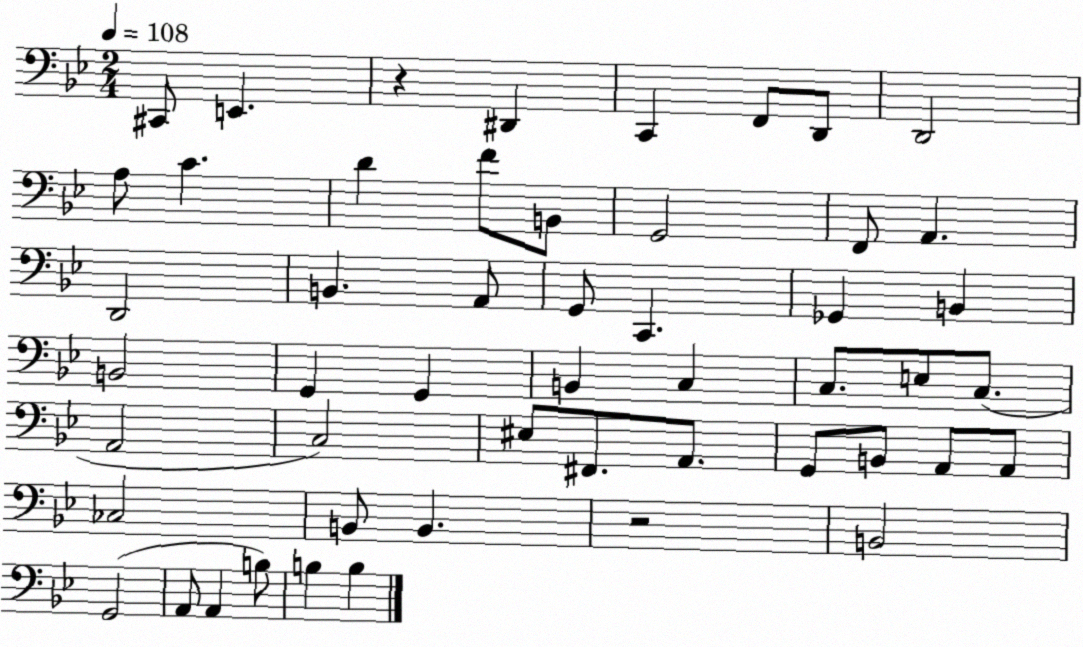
X:1
T:
M:2/4
L:1/8
Q:1/4=108
K:Bb clef=bass
^C,, =E,,3 | z2 ^D,,2 | C,,2 F,, D,, | D,,4 |
A, C3 | D2 F =B,, | G,,4 | F,, A,,3 |
D,,4 | =B,,3 A,, | G,, C,,3 | _G,,2 =B,,2 |
=B,,4 | G,,2 G,,2 | =B,,2 C,2 | C,3/2 =E, (C,3/2 |
A,,4 | C,4) | ^E, ^F,,3/2 A,,3/2 | G,, =B,, A,, A,, |
_C,4 | =B,, =B,,3 | z4 | =B,,4 |
(G,,4 | A,, A,,2 =B,) | =B,2 =B,2 |]